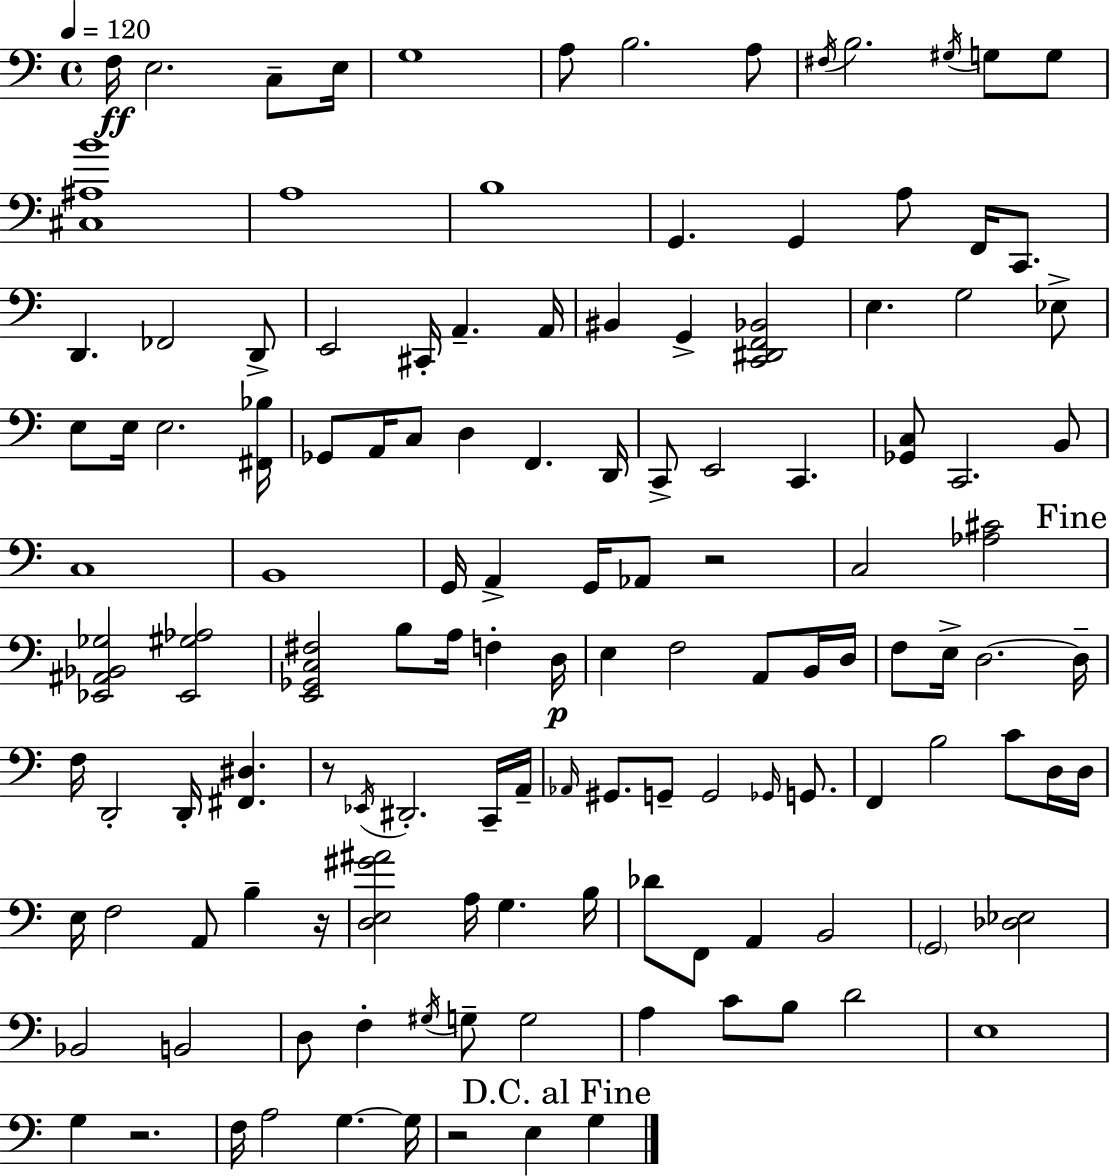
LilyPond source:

{
  \clef bass
  \time 4/4
  \defaultTimeSignature
  \key c \major
  \tempo 4 = 120
  f16\ff e2. c8-- e16 | g1 | a8 b2. a8 | \acciaccatura { fis16 } b2. \acciaccatura { gis16 } g8 g8 | \break <cis ais b'>1 | a1 | b1 | g,4. g,4 a8 f,16 c,8. | \break d,4. fes,2 d,8-> | e,2 cis,16-. a,4.-- a,16 | bis,4 g,4-> <c, dis, f, bes,>2 | e4. g2 ees8-> | \break e8 e16 e2. <fis, bes>16 | ges,8 a,16 c8 d4 f,4. d,16 | c,8-> e,2 c,4. | <ges, c>8 c,2. b,8 | \break c1 | b,1 | g,16 a,4-> g,16 aes,8 r2 | c2 <aes cis'>2 | \break \once \override Score.RehearsalMark.break-visibility = #begin-of-line-invisible \once \override Score.RehearsalMark.self-alignment-X = #RIGHT \mark "Fine" <ees, ais, bes, ges>2 <ees, gis aes>2 | <e, ges, c fis>2 b8 a16 f4-. d16\p | e4 f2 a,8 b,16 d16 | f8 e16-> d2.~ d16-- | \break f16 d,2-. d,16-. <fis, dis>4. | r8 \acciaccatura { ees,16 } dis,2.-. c,16-- a,16-- | \grace { aes,16 } gis,8. g,8-- g,2 \grace { ges,16 } g,8. | f,4 b2 c'8 d16 d16 | \break e16 f2 a,8 b4-- r16 | <d e gis' ais'>2 a16 g4. b16 | des'8 f,8 a,4 b,2 | \parenthesize g,2 <des ees>2 | \break bes,2 b,2 | d8 f4-. \acciaccatura { gis16 } g8-- g2 | a4 c'8 b8 d'2 | e1 | \break g4 r2. | f16 a2 g4.~ g16 | r2 e4 g4 | \once \override Score.RehearsalMark.break-visibility = #begin-of-line-invisible \once \override Score.RehearsalMark.self-alignment-X = #RIGHT \mark "D.C. al Fine" \bar "|."
}